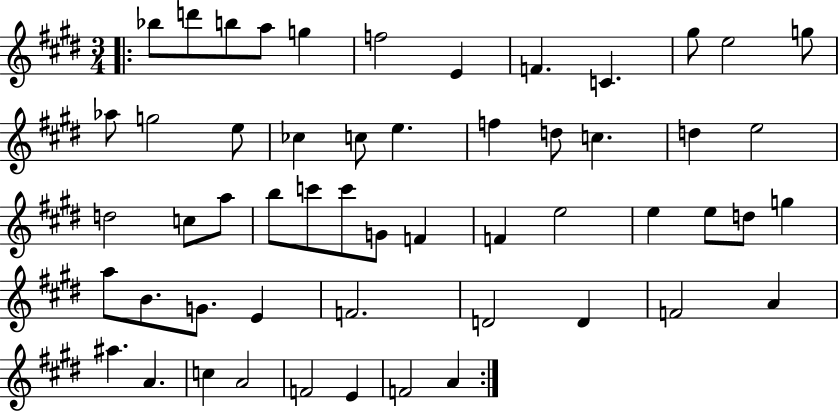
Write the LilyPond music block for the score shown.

{
  \clef treble
  \numericTimeSignature
  \time 3/4
  \key e \major
  \repeat volta 2 { \bar ".|:" bes''8 d'''8 b''8 a''8 g''4 | f''2 e'4 | f'4. c'4. | gis''8 e''2 g''8 | \break aes''8 g''2 e''8 | ces''4 c''8 e''4. | f''4 d''8 c''4. | d''4 e''2 | \break d''2 c''8 a''8 | b''8 c'''8 c'''8 g'8 f'4 | f'4 e''2 | e''4 e''8 d''8 g''4 | \break a''8 b'8. g'8. e'4 | f'2. | d'2 d'4 | f'2 a'4 | \break ais''4. a'4. | c''4 a'2 | f'2 e'4 | f'2 a'4 | \break }
}